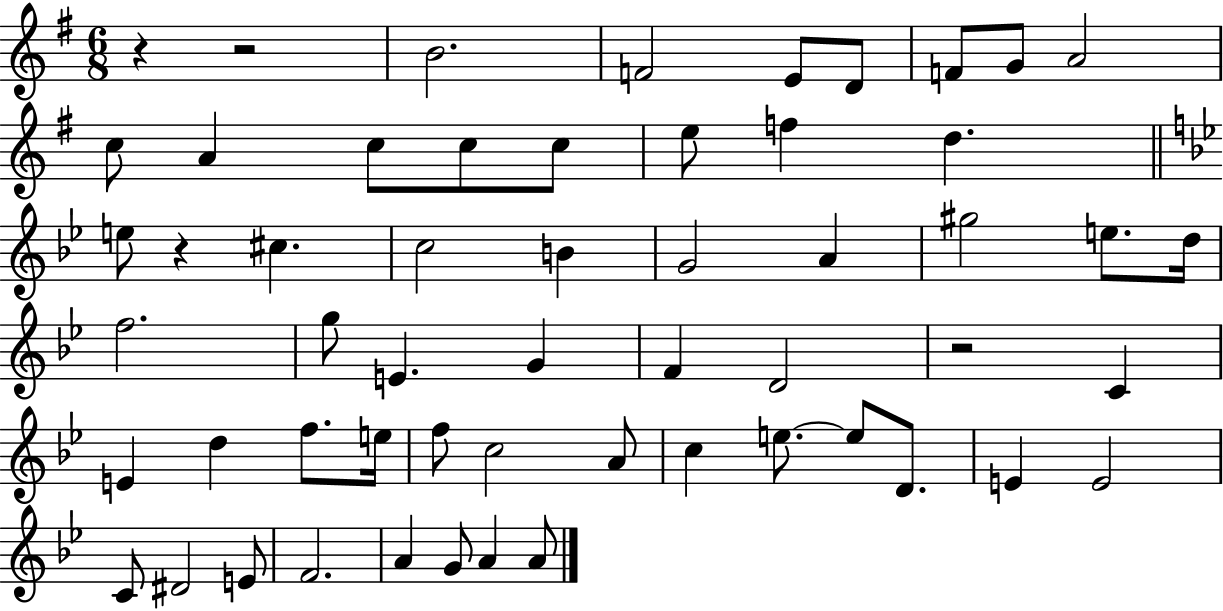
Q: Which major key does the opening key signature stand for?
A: G major